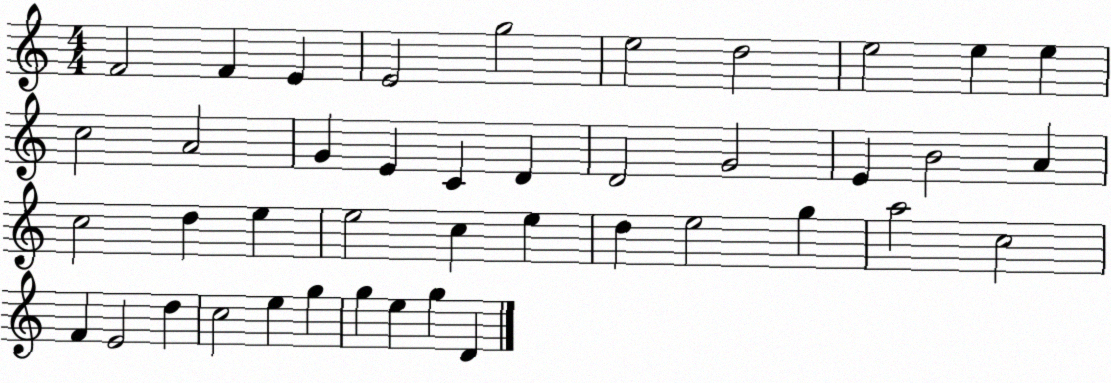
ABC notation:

X:1
T:
M:4/4
L:1/8
K:C
F4 F2 E2 | E4 g4 | e4 d4 | e4 e2 e2 |
c4 A4 | G2 E2 C2 D2 | D4 G4 | E2 B4 A2 |
c4 d2 e2 | e4 c2 e2 | d2 e4 g2 | a4 c4 |
F2 E4 d2 | c4 e2 g2 | g2 e2 g2 D2 |]